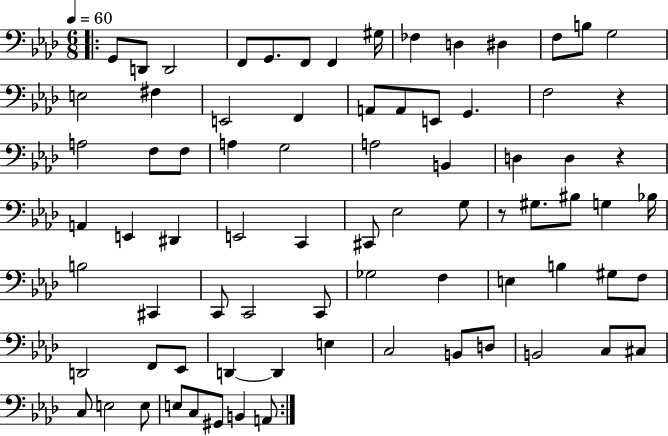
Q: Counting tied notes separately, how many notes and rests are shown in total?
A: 78